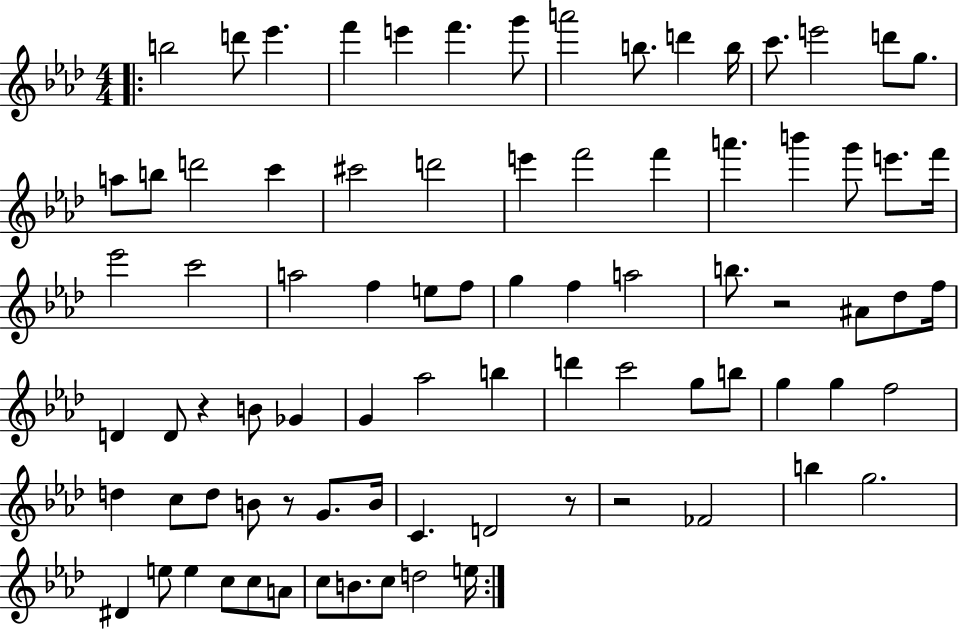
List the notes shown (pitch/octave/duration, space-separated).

B5/h D6/e Eb6/q. F6/q E6/q F6/q. G6/e A6/h B5/e. D6/q B5/s C6/e. E6/h D6/e G5/e. A5/e B5/e D6/h C6/q C#6/h D6/h E6/q F6/h F6/q A6/q. B6/q G6/e E6/e. F6/s Eb6/h C6/h A5/h F5/q E5/e F5/e G5/q F5/q A5/h B5/e. R/h A#4/e Db5/e F5/s D4/q D4/e R/q B4/e Gb4/q G4/q Ab5/h B5/q D6/q C6/h G5/e B5/e G5/q G5/q F5/h D5/q C5/e D5/e B4/e R/e G4/e. B4/s C4/q. D4/h R/e R/h Fb4/h B5/q G5/h. D#4/q E5/e E5/q C5/e C5/e A4/e C5/e B4/e. C5/e D5/h E5/s